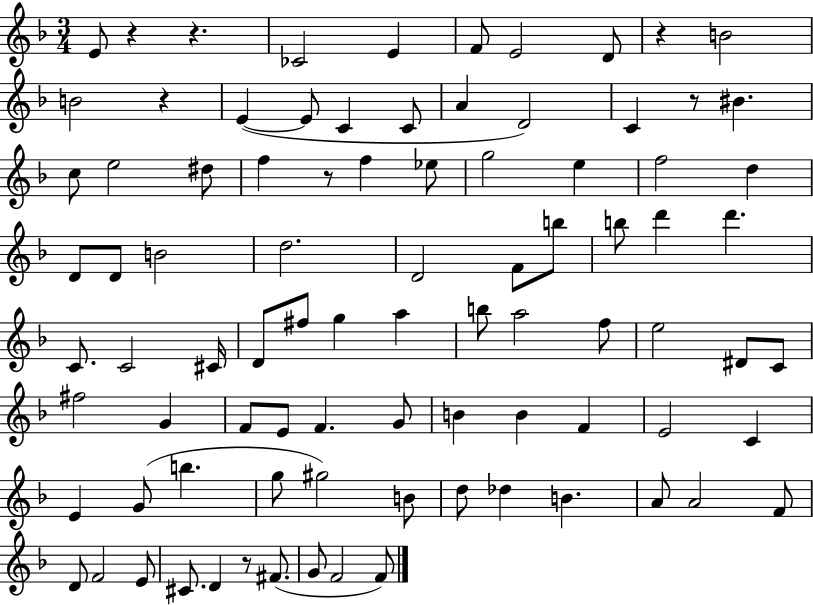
X:1
T:
M:3/4
L:1/8
K:F
E z2 z3 | _C4 E2 | F E4 D | z2 =B4 |
=B4 z2 | (E2- E C2 C | A2 D4) | C2 z ^B3 |
c e4 ^d | f2 z f2 _e | g4 e2 | f4 d2 |
D D =B4 | d6 | D4 F =b | =b d'2 d'3 |
C3/2 C4 ^C/2 | D ^f g2 a2 | =b a4 f | e4 ^D C |
^f4 G2 | F E F3 G | =B2 =B2 F2 | E4 C2 |
E2 (G =b3 | g ^g4) =B | d _d2 =B3 | A A4 F |
D F4 E | ^C3/2 D2 z (^F3/2 | G F4 F) |]